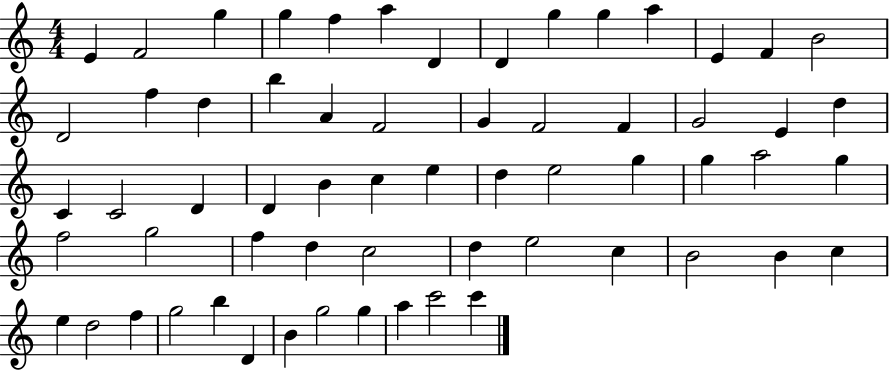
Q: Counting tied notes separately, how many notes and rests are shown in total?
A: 62